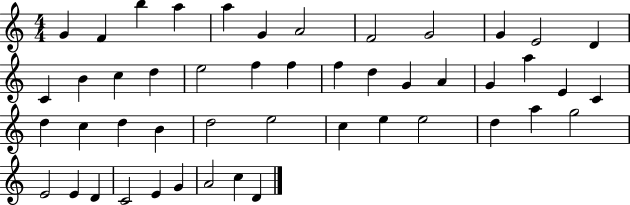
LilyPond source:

{
  \clef treble
  \numericTimeSignature
  \time 4/4
  \key c \major
  g'4 f'4 b''4 a''4 | a''4 g'4 a'2 | f'2 g'2 | g'4 e'2 d'4 | \break c'4 b'4 c''4 d''4 | e''2 f''4 f''4 | f''4 d''4 g'4 a'4 | g'4 a''4 e'4 c'4 | \break d''4 c''4 d''4 b'4 | d''2 e''2 | c''4 e''4 e''2 | d''4 a''4 g''2 | \break e'2 e'4 d'4 | c'2 e'4 g'4 | a'2 c''4 d'4 | \bar "|."
}